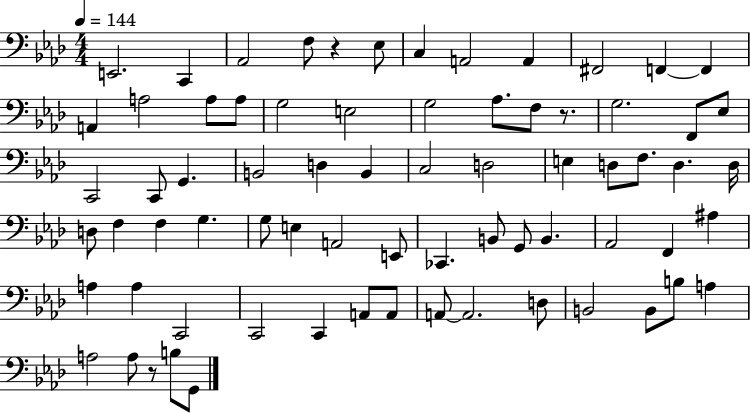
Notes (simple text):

E2/h. C2/q Ab2/h F3/e R/q Eb3/e C3/q A2/h A2/q F#2/h F2/q F2/q A2/q A3/h A3/e A3/e G3/h E3/h G3/h Ab3/e. F3/e R/e. G3/h. F2/e Eb3/e C2/h C2/e G2/q. B2/h D3/q B2/q C3/h D3/h E3/q D3/e F3/e. D3/q. D3/s D3/e F3/q F3/q G3/q. G3/e E3/q A2/h E2/e Cb2/q. B2/e G2/e B2/q. Ab2/h F2/q A#3/q A3/q A3/q C2/h C2/h C2/q A2/e A2/e A2/e A2/h. D3/e B2/h B2/e B3/e A3/q A3/h A3/e R/e B3/e G2/e